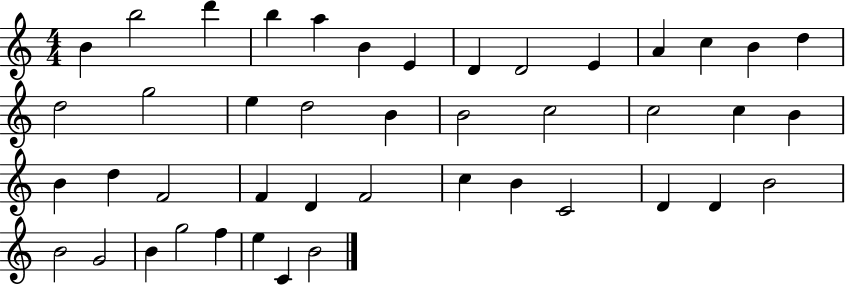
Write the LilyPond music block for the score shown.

{
  \clef treble
  \numericTimeSignature
  \time 4/4
  \key c \major
  b'4 b''2 d'''4 | b''4 a''4 b'4 e'4 | d'4 d'2 e'4 | a'4 c''4 b'4 d''4 | \break d''2 g''2 | e''4 d''2 b'4 | b'2 c''2 | c''2 c''4 b'4 | \break b'4 d''4 f'2 | f'4 d'4 f'2 | c''4 b'4 c'2 | d'4 d'4 b'2 | \break b'2 g'2 | b'4 g''2 f''4 | e''4 c'4 b'2 | \bar "|."
}